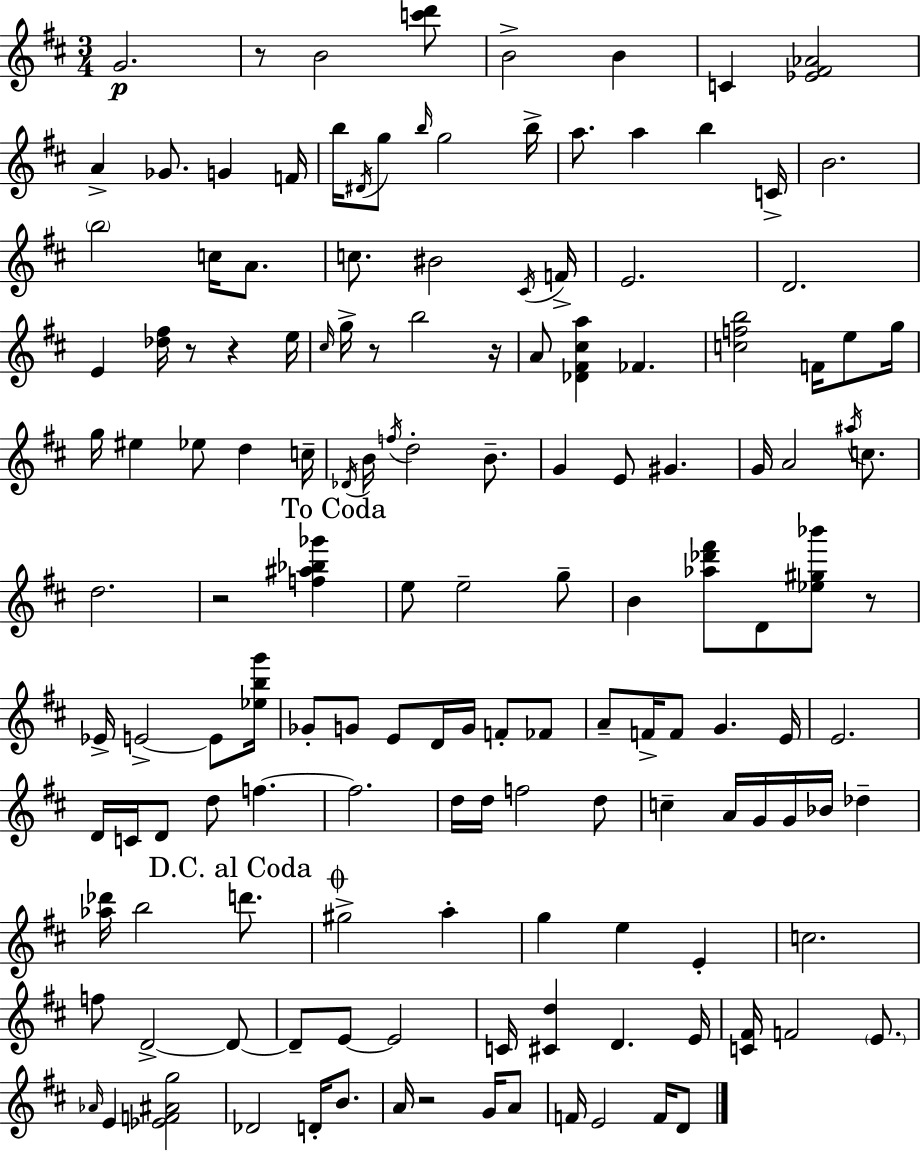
G4/h. R/e B4/h [C6,D6]/e B4/h B4/q C4/q [Eb4,F#4,Ab4]/h A4/q Gb4/e. G4/q F4/s B5/s {D#4/s} G5/e {B5/s} G5/h B5/s A5/e. A5/q B5/q C4/s B4/h. B5/h C5/s A4/e. C5/e. B#4/h {C#4/s} F4/s E4/h. D4/h. E4/q [Db5,F#5]/s R/e R/q E5/s {C#5/s} G5/s R/e B5/h R/s A4/e [Db4,F#4,C#5,A5]/q Fb4/q. [C5,F5,B5]/h F4/s E5/e G5/s G5/s E#5/q Eb5/e D5/q C5/s {Db4/s} B4/s {F5/s} D5/h B4/e. G4/q E4/e G#4/q. G4/s A4/h {A#5/s} C5/e. D5/h. R/h [F5,A#5,Bb5,Gb6]/q E5/e E5/h G5/e B4/q [Ab5,Db6,F#6]/e D4/e [Eb5,G#5,Bb6]/e R/e Eb4/s E4/h E4/e [Eb5,B5,G6]/s Gb4/e G4/e E4/e D4/s G4/s F4/e Fb4/e A4/e F4/s F4/e G4/q. E4/s E4/h. D4/s C4/s D4/e D5/e F5/q. F5/h. D5/s D5/s F5/h D5/e C5/q A4/s G4/s G4/s Bb4/s Db5/q [Ab5,Db6]/s B5/h D6/e. G#5/h A5/q G5/q E5/q E4/q C5/h. F5/e D4/h D4/e D4/e E4/e E4/h C4/s [C#4,D5]/q D4/q. E4/s [C4,F#4]/s F4/h E4/e. {Ab4/s} E4/q [Eb4,F4,A#4,G5]/h Db4/h D4/s B4/e. A4/s R/h G4/s A4/e F4/s E4/h F4/s D4/e